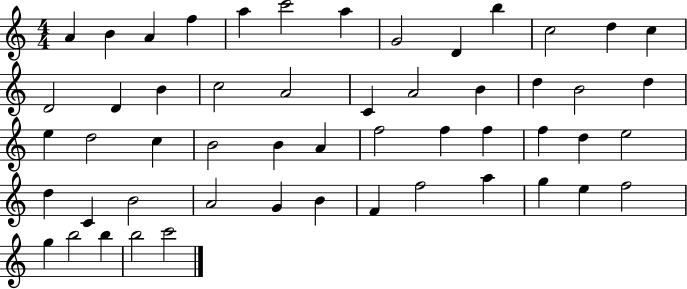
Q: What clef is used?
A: treble